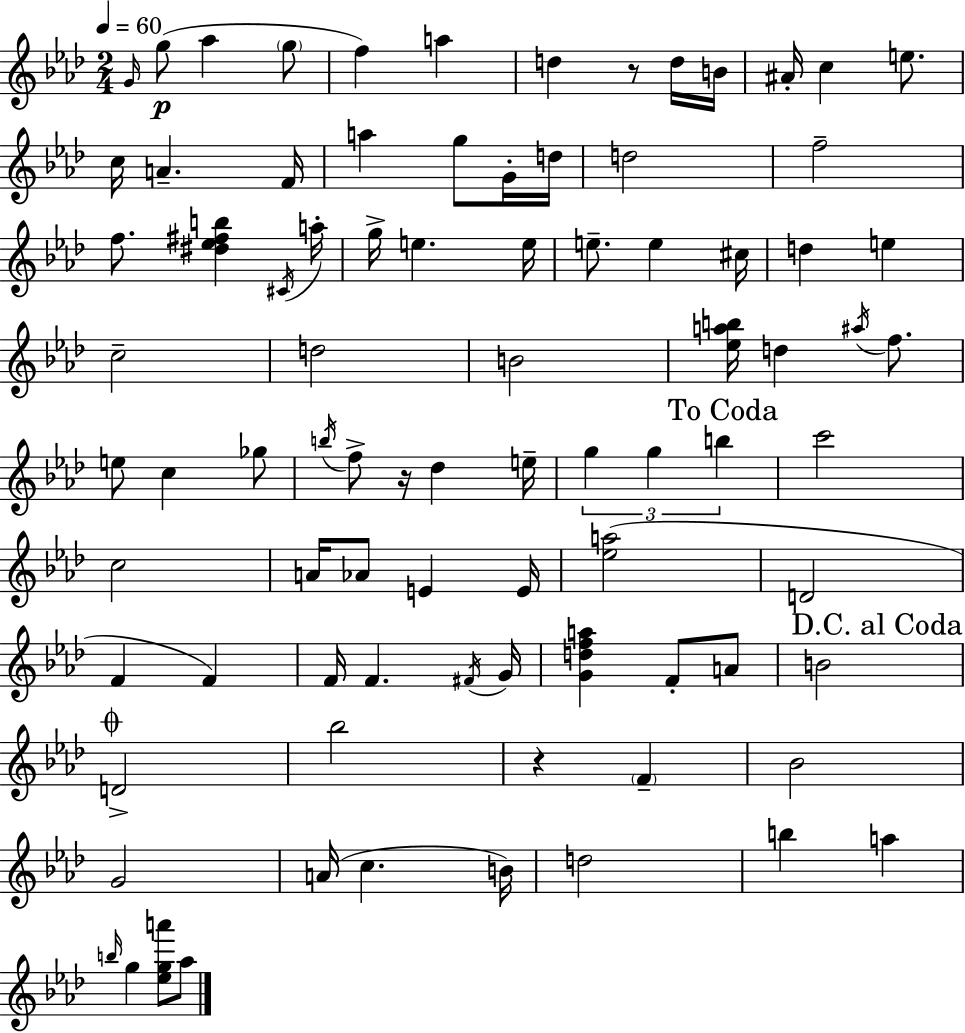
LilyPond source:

{
  \clef treble
  \numericTimeSignature
  \time 2/4
  \key aes \major
  \tempo 4 = 60
  \grace { g'16 }\p g''8( aes''4 \parenthesize g''8 | f''4) a''4 | d''4 r8 d''16 b'16 | ais'16-. c''4 e''8. | \break c''16 a'4.-- f'16 | a''4 g''8 g'16-. d''16 | d''2 | f''2-- | \break f''8. <dis'' ees'' fis'' b''>4 \acciaccatura { cis'16 } a''16-. | g''16-> e''4. e''16 | e''8.-- e''4 cis''16 | d''4 e''4 | \break c''2-- | d''2 | b'2 | <ees'' a'' b''>16 d''4 \acciaccatura { ais''16 } f''8. | \break e''8 c''4 ges''8 | \acciaccatura { b''16 } f''8-> r16 des''4 e''16-- | \tuplet 3/2 { g''4 g''4 b''4 } | \once \override Score.RehearsalMark.break-visibility = #begin-of-line-invisible \once \override Score.RehearsalMark.self-alignment-X = #RIGHT \mark "To Coda" c'''2 | \break c''2 | a'16 aes'8 e'4 e'16 | <ees'' a''>2( | d'2 | \break f'4 f'4) | f'16 f'4. \acciaccatura { fis'16 } g'16 | <g' d'' f'' a''>4 f'8-. a'8 | b'2 | \break \once \override Score.RehearsalMark.break-visibility = #begin-of-line-invisible \once \override Score.RehearsalMark.self-alignment-X = #RIGHT \mark "D.C. al Coda" <>^\markup { \musicglyph "scripts.coda" } d'2-> | bes''2 | r4 \parenthesize f'4-- | bes'2 | \break g'2 | a'16( c''4. b'16) | d''2 | b''4 a''4 | \break \grace { b''16 } g''4 <ees'' g'' a'''>8 aes''8 | \bar "|."
}